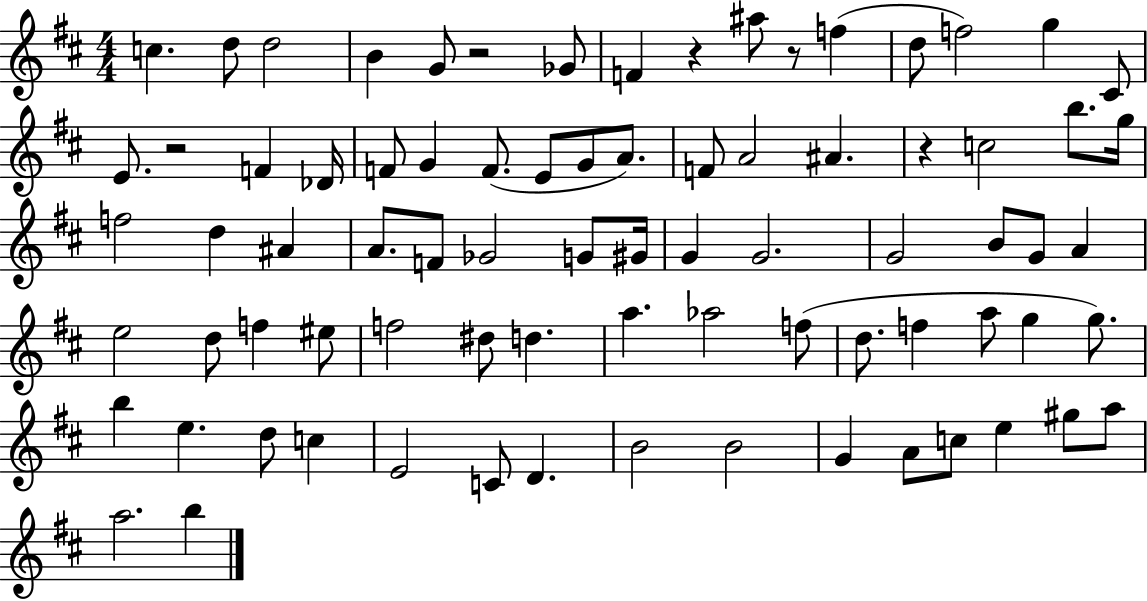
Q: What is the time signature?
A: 4/4